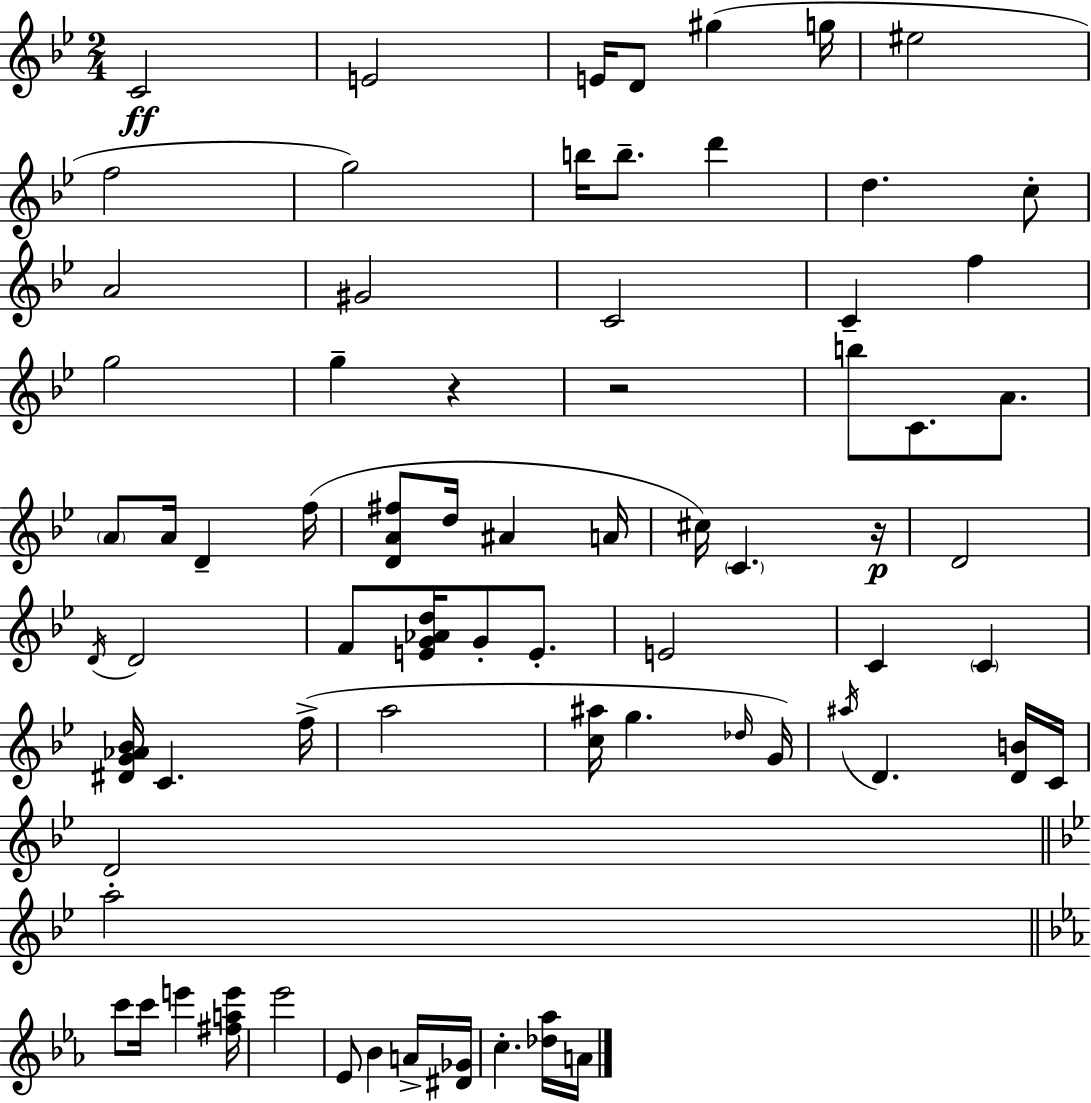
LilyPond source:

{
  \clef treble
  \numericTimeSignature
  \time 2/4
  \key bes \major
  c'2\ff | e'2 | e'16 d'8 gis''4( g''16 | eis''2 | \break f''2 | g''2) | b''16 b''8.-- d'''4 | d''4. c''8-. | \break a'2 | gis'2 | c'2 | c'4-- f''4 | \break g''2 | g''4-- r4 | r2 | b''8 c'8. a'8. | \break \parenthesize a'8 a'16 d'4-- f''16( | <d' a' fis''>8 d''16 ais'4 a'16 | cis''16) \parenthesize c'4. r16\p | d'2 | \break \acciaccatura { d'16 } d'2 | f'8 <e' g' aes' d''>16 g'8-. e'8.-. | e'2 | c'4 \parenthesize c'4 | \break <dis' g' aes' bes'>16 c'4. f''16->( | a''2 | <c'' ais''>16 g''4. \grace { des''16 }) g'16 | \acciaccatura { ais''16 } d'4. <d' b'>16 c'16 | \break d'2 | \bar "||" \break \key bes \major a''2-. | \bar "||" \break \key c \minor c'''8 c'''16 e'''4 <fis'' a'' e'''>16 | ees'''2 | ees'8 bes'4 a'16-> <dis' ges'>16 | c''4.-. <des'' aes''>16 a'16 | \break \bar "|."
}